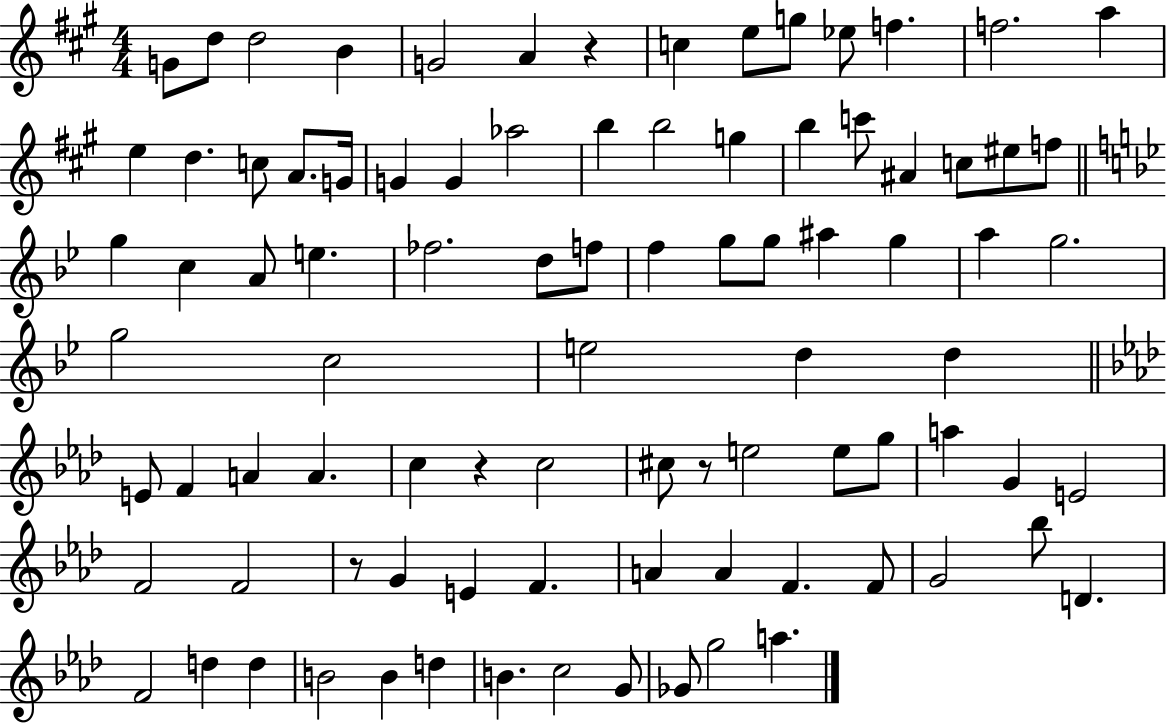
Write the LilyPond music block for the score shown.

{
  \clef treble
  \numericTimeSignature
  \time 4/4
  \key a \major
  g'8 d''8 d''2 b'4 | g'2 a'4 r4 | c''4 e''8 g''8 ees''8 f''4. | f''2. a''4 | \break e''4 d''4. c''8 a'8. g'16 | g'4 g'4 aes''2 | b''4 b''2 g''4 | b''4 c'''8 ais'4 c''8 eis''8 f''8 | \break \bar "||" \break \key g \minor g''4 c''4 a'8 e''4. | fes''2. d''8 f''8 | f''4 g''8 g''8 ais''4 g''4 | a''4 g''2. | \break g''2 c''2 | e''2 d''4 d''4 | \bar "||" \break \key f \minor e'8 f'4 a'4 a'4. | c''4 r4 c''2 | cis''8 r8 e''2 e''8 g''8 | a''4 g'4 e'2 | \break f'2 f'2 | r8 g'4 e'4 f'4. | a'4 a'4 f'4. f'8 | g'2 bes''8 d'4. | \break f'2 d''4 d''4 | b'2 b'4 d''4 | b'4. c''2 g'8 | ges'8 g''2 a''4. | \break \bar "|."
}